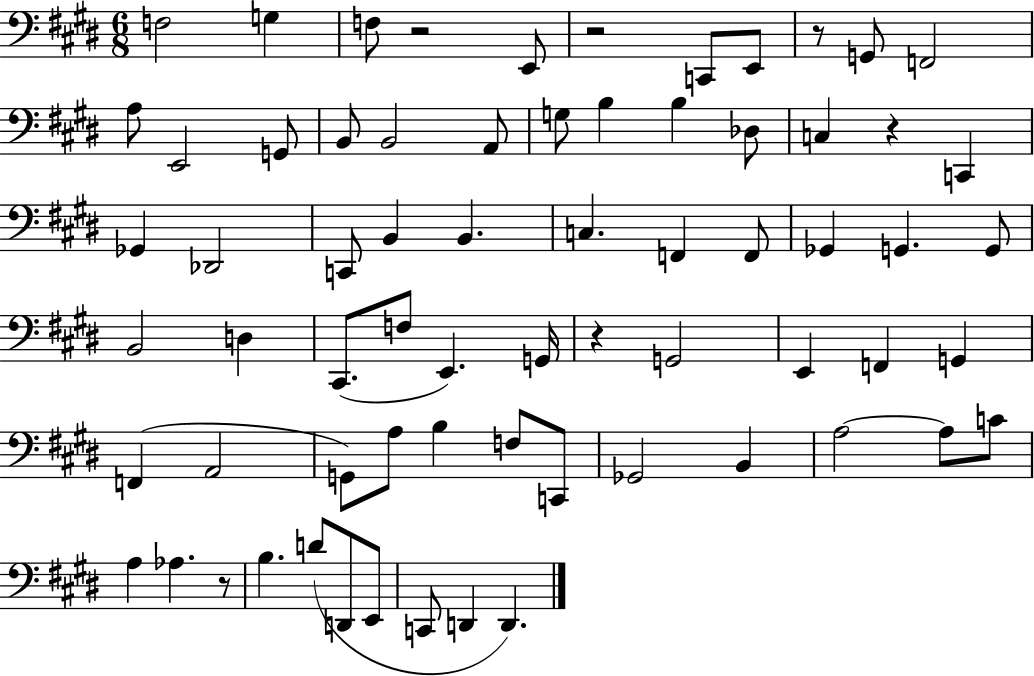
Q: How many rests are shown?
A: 6